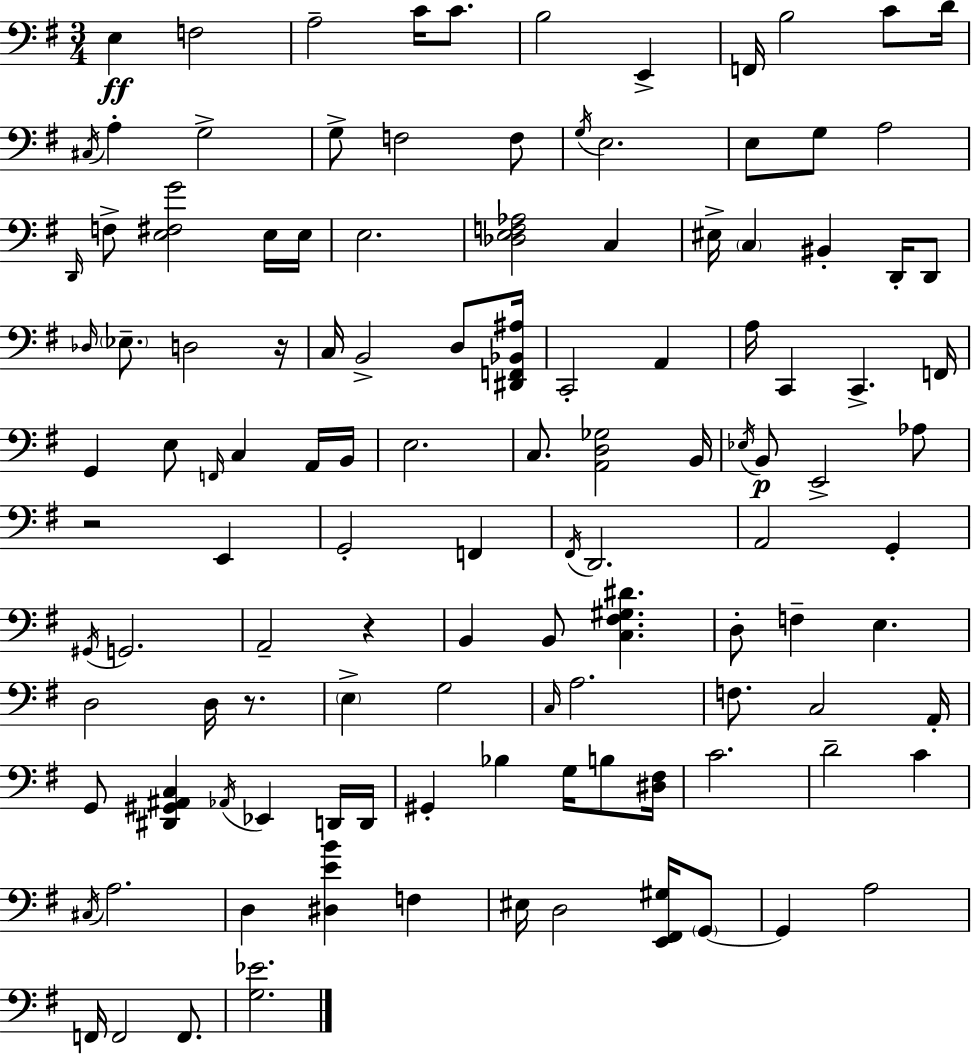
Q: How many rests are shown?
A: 4